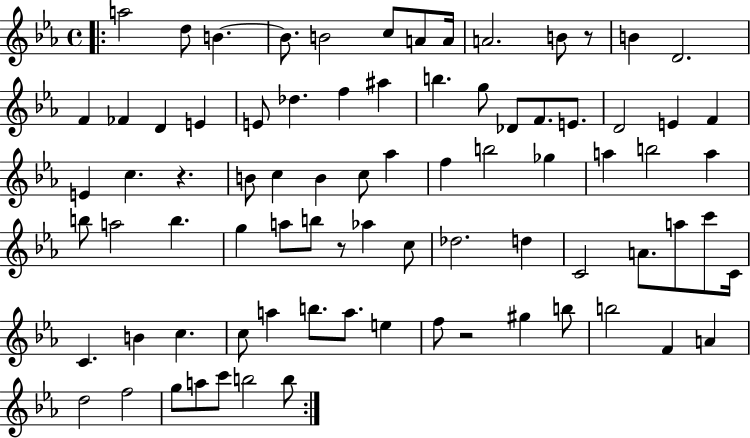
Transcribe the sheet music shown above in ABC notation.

X:1
T:
M:C
L:1/8
K:Eb
|: =a4 d =B3- | =B3/2 =B4 c =A =A/2 | =A6 =B z | =B2 D6 |
F2 _F2 D2 =E2 | =E _d3 f2 ^a2 | =b3 g _D F3/2 =E3/2 | D4 =E2 F2 |
=E2 c3 z3 | =B c2 =B2 c a2 | f2 =b4 _g2 | =a2 =b4 =a2 |
=b =a4 =b3 | g2 =a =b z _a2 c | _d6 =d2 | C4 =A3/2 =a c' C/2 |
C3 =B2 c3 | c =a2 =b3/2 =a3/2 =e2 | f z4 ^g2 =b | =b4 F2 =A2 |
d4 f4 | g =a c' =b4 =b :|